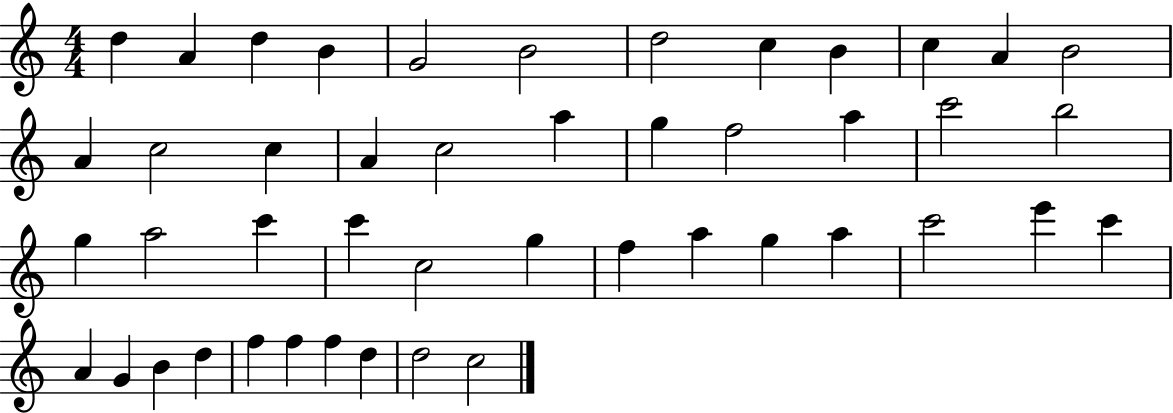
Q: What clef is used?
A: treble